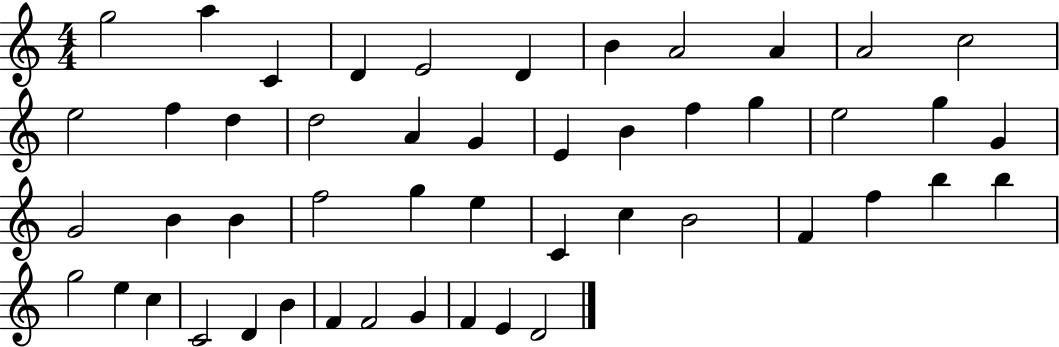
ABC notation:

X:1
T:
M:4/4
L:1/8
K:C
g4 a2 C2 | D2 E4 D2 | B2 A4 A2 | A4 c4 |
e4 f2 d2 | d4 A2 G2 | E2 B2 f2 g2 | e4 g2 G2 |
G4 B2 B2 | f4 g2 e2 | C2 c2 B4 | F2 f2 b2 b2 |
g4 e2 c2 | C4 D2 B2 | F2 F4 G2 | F2 E2 D4 |]